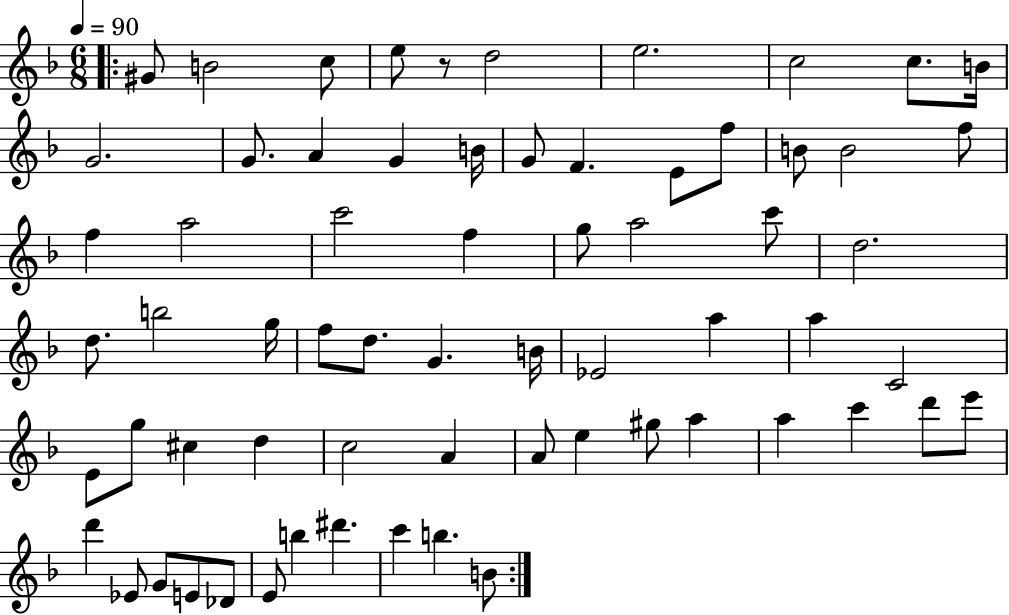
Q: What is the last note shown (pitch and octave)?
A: B4